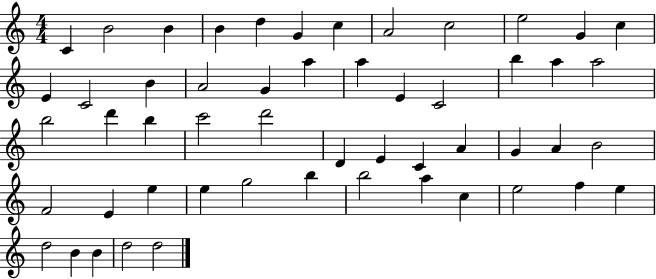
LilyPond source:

{
  \clef treble
  \numericTimeSignature
  \time 4/4
  \key c \major
  c'4 b'2 b'4 | b'4 d''4 g'4 c''4 | a'2 c''2 | e''2 g'4 c''4 | \break e'4 c'2 b'4 | a'2 g'4 a''4 | a''4 e'4 c'2 | b''4 a''4 a''2 | \break b''2 d'''4 b''4 | c'''2 d'''2 | d'4 e'4 c'4 a'4 | g'4 a'4 b'2 | \break f'2 e'4 e''4 | e''4 g''2 b''4 | b''2 a''4 c''4 | e''2 f''4 e''4 | \break d''2 b'4 b'4 | d''2 d''2 | \bar "|."
}